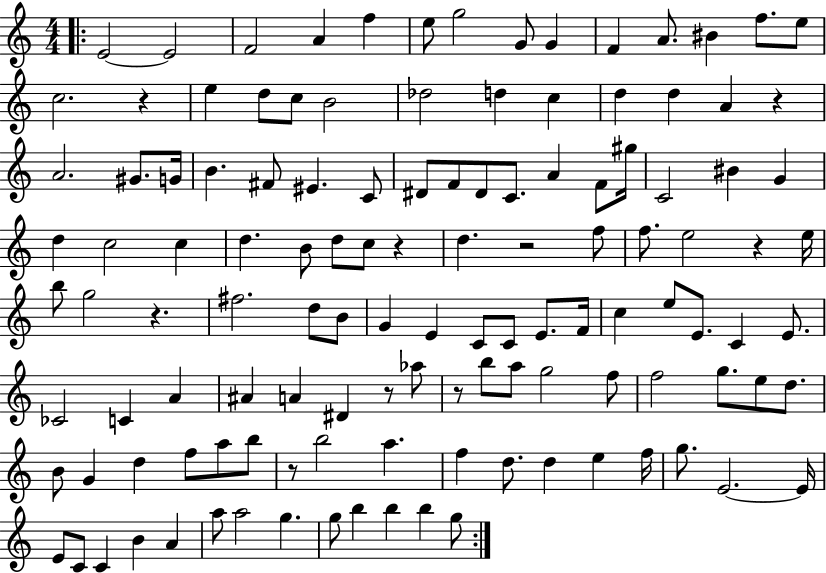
{
  \clef treble
  \numericTimeSignature
  \time 4/4
  \key c \major
  \repeat volta 2 { \bar ".|:" e'2~ e'2 | f'2 a'4 f''4 | e''8 g''2 g'8 g'4 | f'4 a'8. bis'4 f''8. e''8 | \break c''2. r4 | e''4 d''8 c''8 b'2 | des''2 d''4 c''4 | d''4 d''4 a'4 r4 | \break a'2. gis'8. g'16 | b'4. fis'8 eis'4. c'8 | dis'8 f'8 dis'8 c'8. a'4 f'8 gis''16 | c'2 bis'4 g'4 | \break d''4 c''2 c''4 | d''4. b'8 d''8 c''8 r4 | d''4. r2 f''8 | f''8. e''2 r4 e''16 | \break b''8 g''2 r4. | fis''2. d''8 b'8 | g'4 e'4 c'8 c'8 e'8. f'16 | c''4 e''8 e'8. c'4 e'8. | \break ces'2 c'4 a'4 | ais'4 a'4 dis'4 r8 aes''8 | r8 b''8 a''8 g''2 f''8 | f''2 g''8. e''8 d''8. | \break b'8 g'4 d''4 f''8 a''8 b''8 | r8 b''2 a''4. | f''4 d''8. d''4 e''4 f''16 | g''8. e'2.~ e'16 | \break e'8 c'8 c'4 b'4 a'4 | a''8 a''2 g''4. | g''8 b''4 b''4 b''4 g''8 | }
}